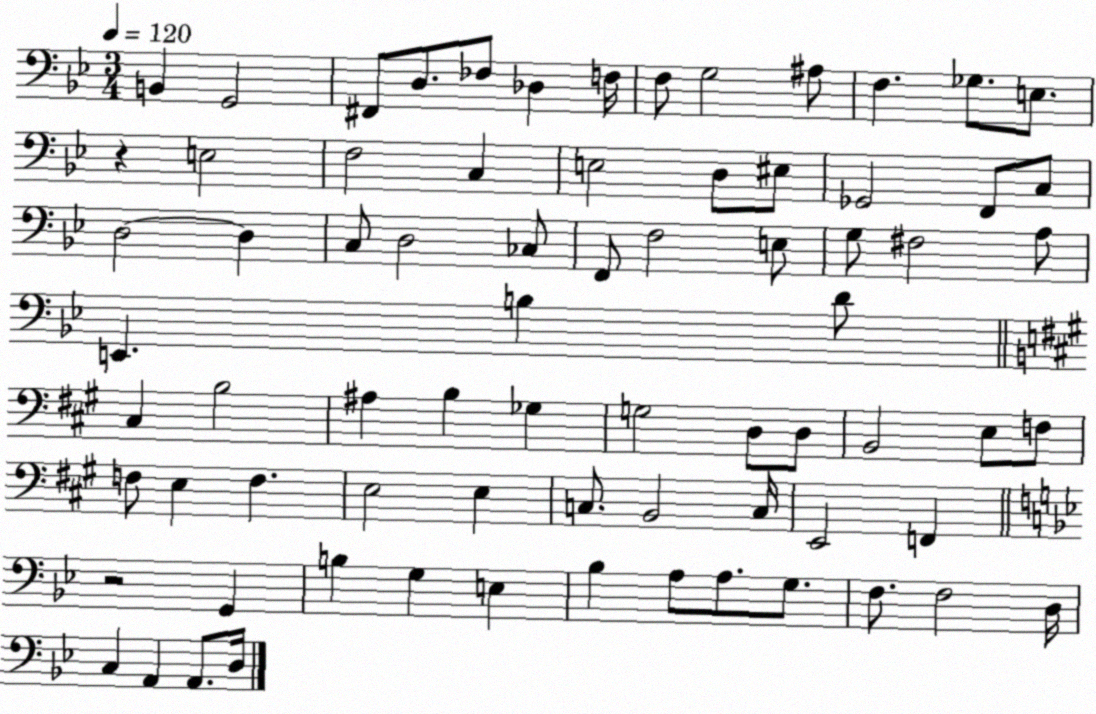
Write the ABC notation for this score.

X:1
T:
M:3/4
L:1/8
Q:1/4=120
K:Bb clef=bass
=B,,2 G,,4 | ^F,, D,3/2 _F, _D,2 =F,/2 | F, G,4 ^A, | F,3 _G,3/2 =E,3/2 |
z2 =E,4 | F,4 C,2 | =E,4 D, ^E, | _G,,4 F,, C, |
D,4- D,2 | C, D,4 _C, | F,, F,4 =E, | G, ^F,4 A, |
=E,,3 =B,2 D ||
K:A clef=bass
C,2 B,4 | ^A,2 B,2 _G,2 | =G,4 D, D, | B,,4 E, =F, |
=F, E,2 =F,3 | E,4 E,2 | =C,3/2 B,,4 =C,/2 | E,,4 =F,,2 ||
K:Bb clef=bass
z4 G,,2 | =B,2 G,2 =E,2 | B,2 A, A,3/2 G,3/2 | F,3/2 F,4 D,/2 |
C,2 A,,2 A,,3/2 D,/2 |]